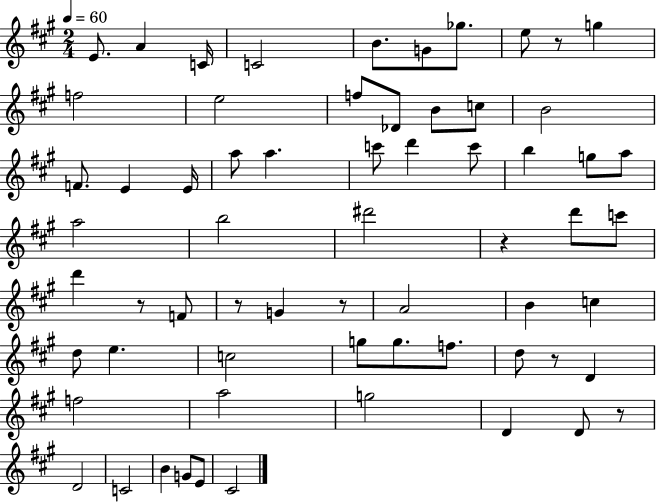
{
  \clef treble
  \numericTimeSignature
  \time 2/4
  \key a \major
  \tempo 4 = 60
  e'8. a'4 c'16 | c'2 | b'8. g'8 ges''8. | e''8 r8 g''4 | \break f''2 | e''2 | f''8 des'8 b'8 c''8 | b'2 | \break f'8. e'4 e'16 | a''8 a''4. | c'''8 d'''4 c'''8 | b''4 g''8 a''8 | \break a''2 | b''2 | dis'''2 | r4 d'''8 c'''8 | \break d'''4 r8 f'8 | r8 g'4 r8 | a'2 | b'4 c''4 | \break d''8 e''4. | c''2 | g''8 g''8. f''8. | d''8 r8 d'4 | \break f''2 | a''2 | g''2 | d'4 d'8 r8 | \break d'2 | c'2 | b'4 g'8 e'8 | cis'2 | \break \bar "|."
}